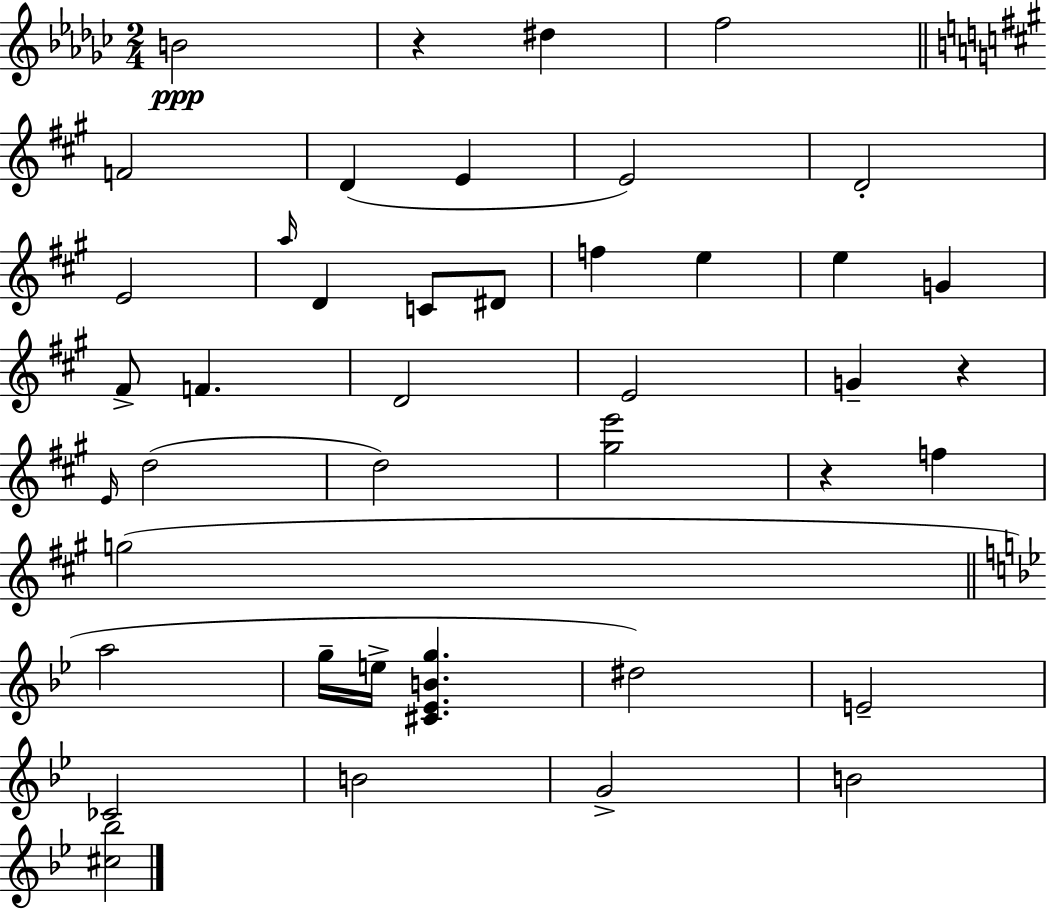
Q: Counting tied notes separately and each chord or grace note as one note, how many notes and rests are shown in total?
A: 42